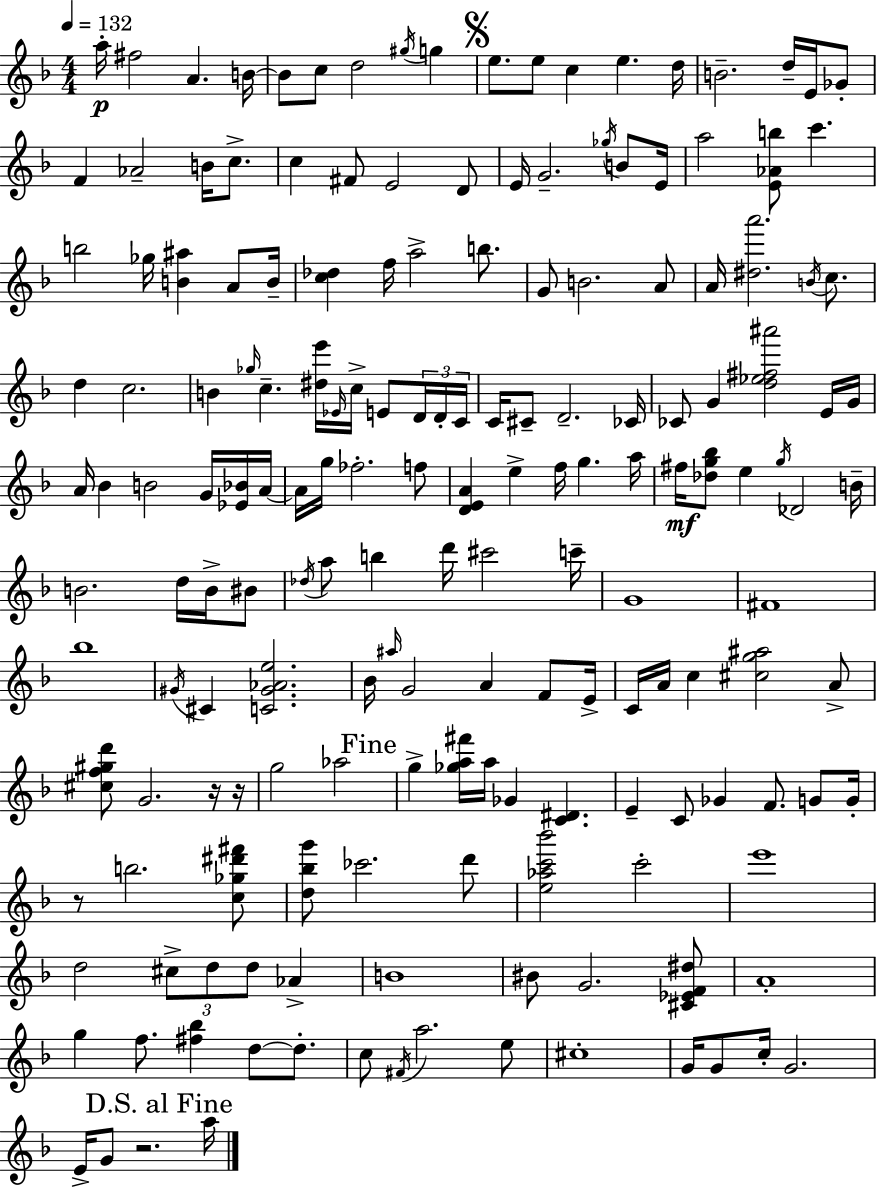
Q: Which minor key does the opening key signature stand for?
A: D minor